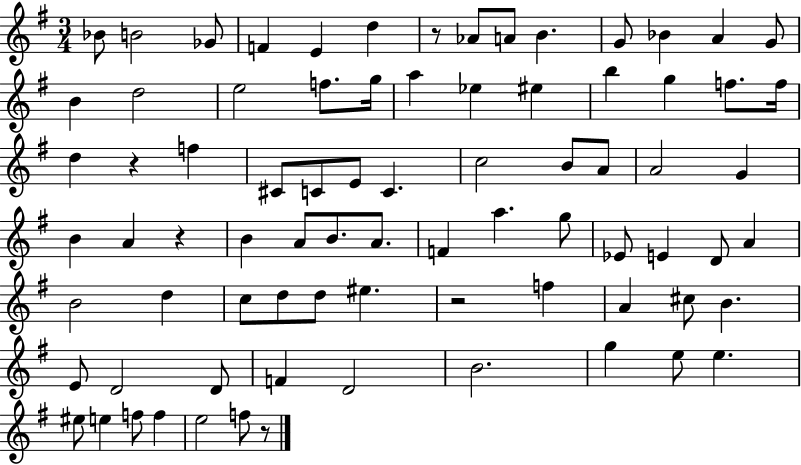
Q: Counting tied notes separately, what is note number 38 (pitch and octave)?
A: A4